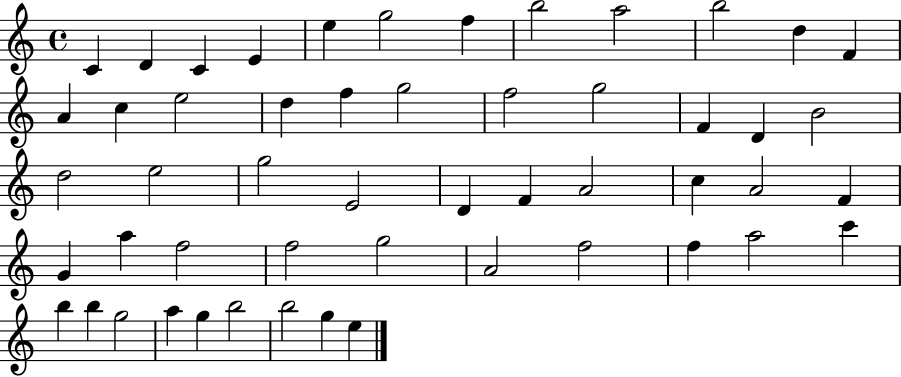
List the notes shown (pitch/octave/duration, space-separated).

C4/q D4/q C4/q E4/q E5/q G5/h F5/q B5/h A5/h B5/h D5/q F4/q A4/q C5/q E5/h D5/q F5/q G5/h F5/h G5/h F4/q D4/q B4/h D5/h E5/h G5/h E4/h D4/q F4/q A4/h C5/q A4/h F4/q G4/q A5/q F5/h F5/h G5/h A4/h F5/h F5/q A5/h C6/q B5/q B5/q G5/h A5/q G5/q B5/h B5/h G5/q E5/q